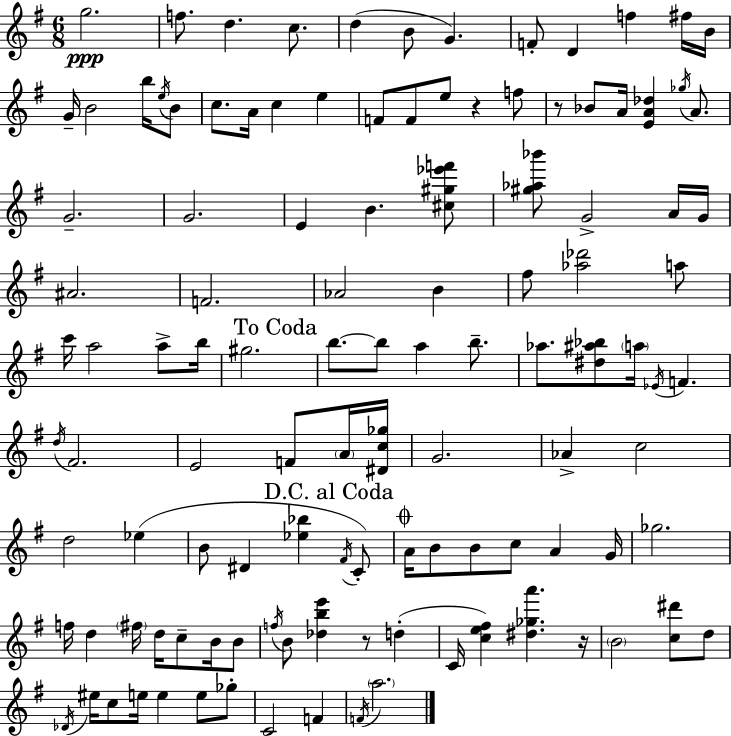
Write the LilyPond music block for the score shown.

{
  \clef treble
  \numericTimeSignature
  \time 6/8
  \key g \major
  g''2.\ppp | f''8. d''4. c''8. | d''4( b'8 g'4.) | f'8-. d'4 f''4 fis''16 b'16 | \break g'16-- b'2 b''16 \acciaccatura { e''16 } b'8 | c''8. a'16 c''4 e''4 | f'8 f'8 e''8 r4 f''8 | r8 bes'8 a'16 <e' a' des''>4 \acciaccatura { ges''16 } a'8. | \break g'2.-- | g'2. | e'4 b'4. <cis'' gis'' ees''' f'''>8 | <gis'' aes'' bes'''>8 g'2-> a'16 g'16 | \break ais'2. | f'2. | aes'2 b'4 | fis''8 <aes'' des'''>2 a''8 | \break c'''16 a''2 a''8-> b''16 | gis''2. | \once \override Score.RehearsalMark.break-visibility = #begin-of-line-invisible \once \override Score.RehearsalMark.self-alignment-X = #RIGHT \mark "To Coda" b''8.~ b''8 a''4 b''8.-- | aes''8. <dis'' ais'' bes''>8 \parenthesize a''16 \acciaccatura { ees'16 } f'4. | \break \acciaccatura { d''16 } fis'2. | e'2 f'8 \parenthesize a'16 <dis' c'' ges''>16 | g'2. | aes'4-> c''2 | \break d''2 ees''4( | b'8 dis'4 <ees'' bes''>4 \acciaccatura { fis'16 }) c'8-. | \once \override Score.RehearsalMark.break-visibility = #begin-of-line-invisible \once \override Score.RehearsalMark.self-alignment-X = #RIGHT \mark "D.C. al Coda" <>^\markup { \musicglyph "scripts.coda" } a'16 b'8 b'8 c''8 a'4 g'16 | ges''2. | \break f''16 d''4 \parenthesize fis''16 d''16 c''8-- b'16 b'8 | \acciaccatura { f''16 } b'8 <des'' b'' e'''>4 r8 d''4-.( | c'16 <c'' e'' fis''>4) <dis'' ges'' a'''>4. r16 | \parenthesize b'2 <c'' dis'''>8 d''8 | \break \acciaccatura { des'16 } eis''16 c''8 e''16 e''4 e''8 ges''8-. | c'2 f'4 | \acciaccatura { f'16 } \parenthesize a''2. | \bar "|."
}